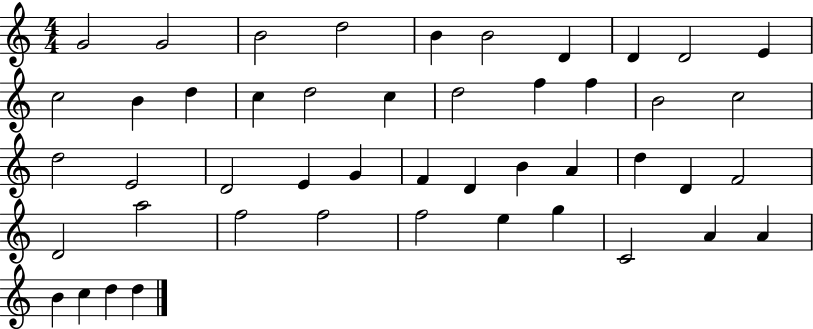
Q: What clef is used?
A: treble